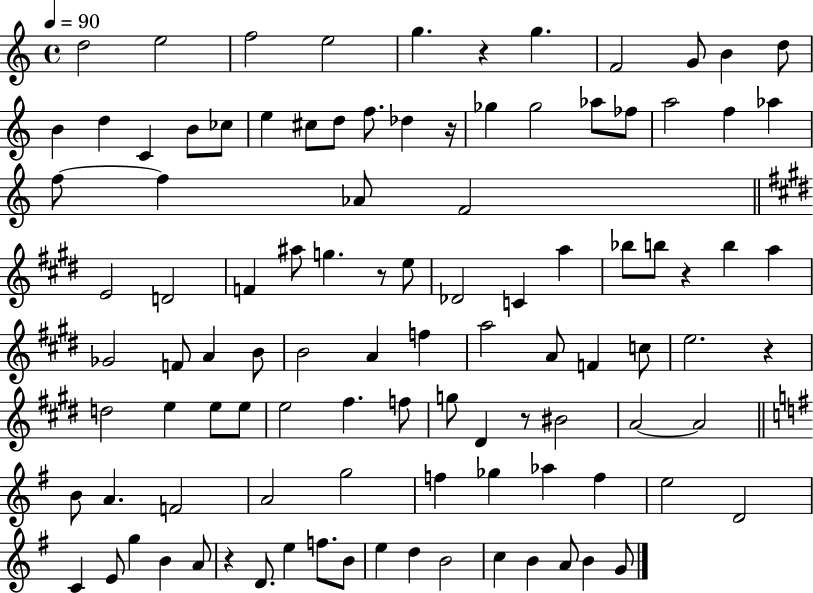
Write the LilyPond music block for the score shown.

{
  \clef treble
  \time 4/4
  \defaultTimeSignature
  \key c \major
  \tempo 4 = 90
  d''2 e''2 | f''2 e''2 | g''4. r4 g''4. | f'2 g'8 b'4 d''8 | \break b'4 d''4 c'4 b'8 ces''8 | e''4 cis''8 d''8 f''8. des''4 r16 | ges''4 ges''2 aes''8 fes''8 | a''2 f''4 aes''4 | \break f''8~ f''4 aes'8 f'2 | \bar "||" \break \key e \major e'2 d'2 | f'4 ais''8 g''4. r8 e''8 | des'2 c'4 a''4 | bes''8 b''8 r4 b''4 a''4 | \break ges'2 f'8 a'4 b'8 | b'2 a'4 f''4 | a''2 a'8 f'4 c''8 | e''2. r4 | \break d''2 e''4 e''8 e''8 | e''2 fis''4. f''8 | g''8 dis'4 r8 bis'2 | a'2~ a'2 | \break \bar "||" \break \key g \major b'8 a'4. f'2 | a'2 g''2 | f''4 ges''4 aes''4 f''4 | e''2 d'2 | \break c'4 e'8 g''4 b'4 a'8 | r4 d'8. e''4 f''8. b'8 | e''4 d''4 b'2 | c''4 b'4 a'8 b'4 g'8 | \break \bar "|."
}